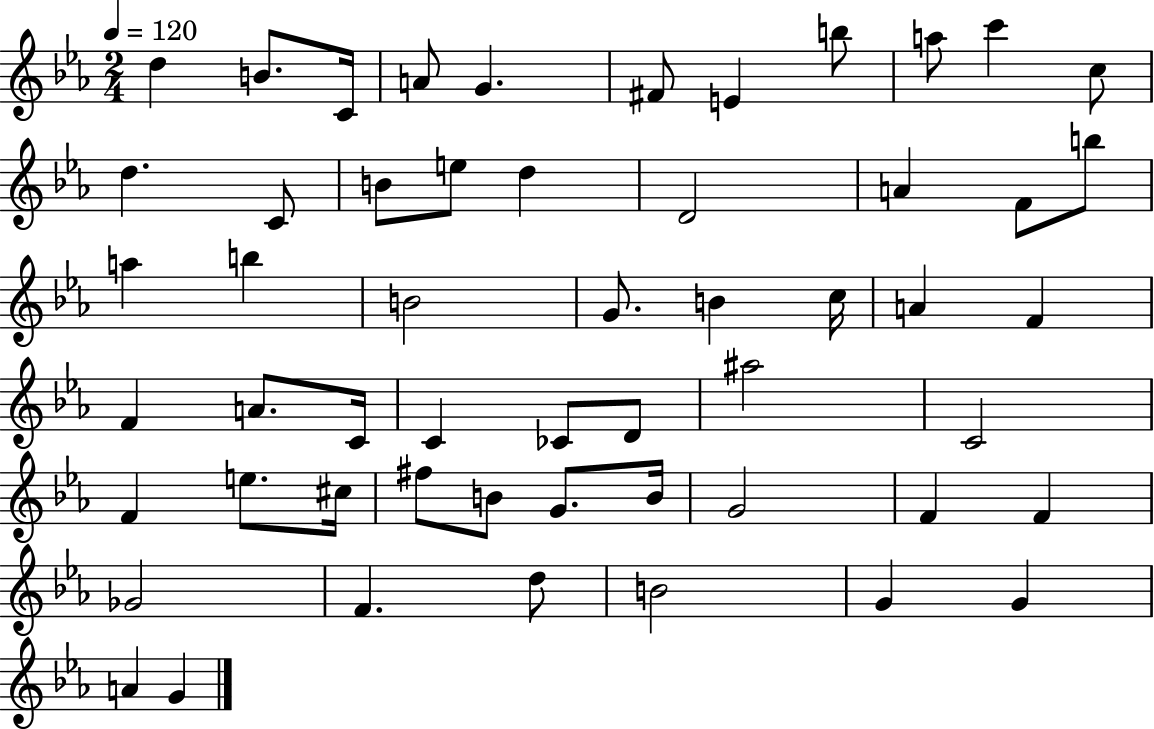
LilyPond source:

{
  \clef treble
  \numericTimeSignature
  \time 2/4
  \key ees \major
  \tempo 4 = 120
  d''4 b'8. c'16 | a'8 g'4. | fis'8 e'4 b''8 | a''8 c'''4 c''8 | \break d''4. c'8 | b'8 e''8 d''4 | d'2 | a'4 f'8 b''8 | \break a''4 b''4 | b'2 | g'8. b'4 c''16 | a'4 f'4 | \break f'4 a'8. c'16 | c'4 ces'8 d'8 | ais''2 | c'2 | \break f'4 e''8. cis''16 | fis''8 b'8 g'8. b'16 | g'2 | f'4 f'4 | \break ges'2 | f'4. d''8 | b'2 | g'4 g'4 | \break a'4 g'4 | \bar "|."
}